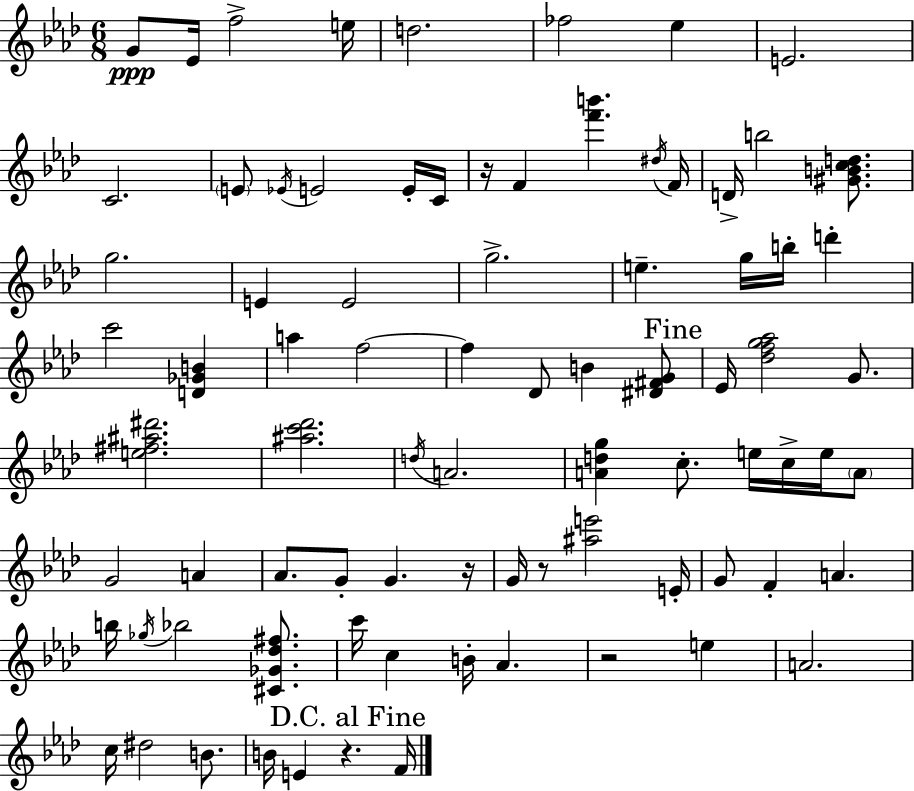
X:1
T:
M:6/8
L:1/8
K:Ab
!ppp!G E/2 !accent!f4 =e/2 | =d6 | _f4 e2 | =E6 |
C6 | =E {/_E/2} =E4 .=E/2 C/2 | z/2 F2 [f'=b']3 {/^d/2} F/2 | !accent!=D/2 =b4 [^G=Bc=d]3/2 |
g6 | =E2 =E4 | !accent!g6 | !tenuto!=e3 g/2 .=b/2 .=d'2 |
c'4 [=D_G=B]2 | =a2 f4- | f2 D =B2 [^D^FG] "^Fine"| E/2 [dfga]4 G3/2 |
[=e^f^a^d']6 | [^ac'd']6 | {/=d/2} =A6 | [=A=dg]2 .c3/2 =e/2 !accent!c/2 =e/2 =A |
G4 =A2 | A3/2 .G G3 z/2 | G/2 z [^a=e']4 .=E/2 | G .F2 =A3 |
=b/2 {/_g/2} _b4 [^C_Gd^f]3/2 | c'/2 c2 .=B/2 A3 | z4 =e2 | =A6 |
c/2 ^d4 =B3/2 | =B/2 =E2 z3 F/2 "^D.C. al Fine"|]